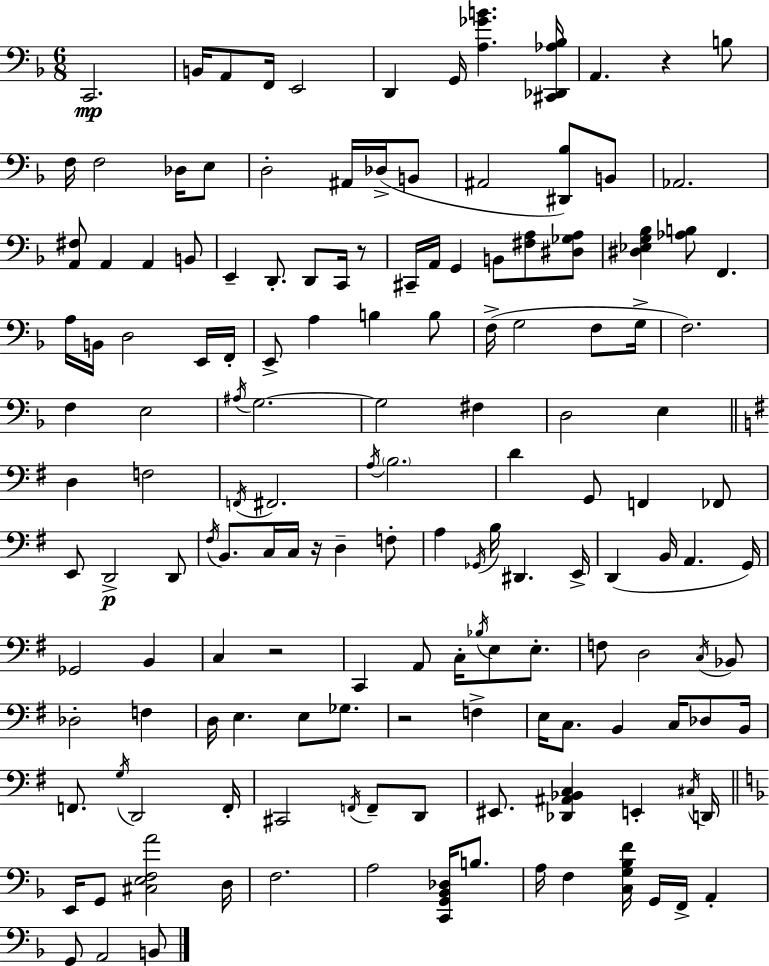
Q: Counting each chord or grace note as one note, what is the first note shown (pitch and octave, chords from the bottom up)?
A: C2